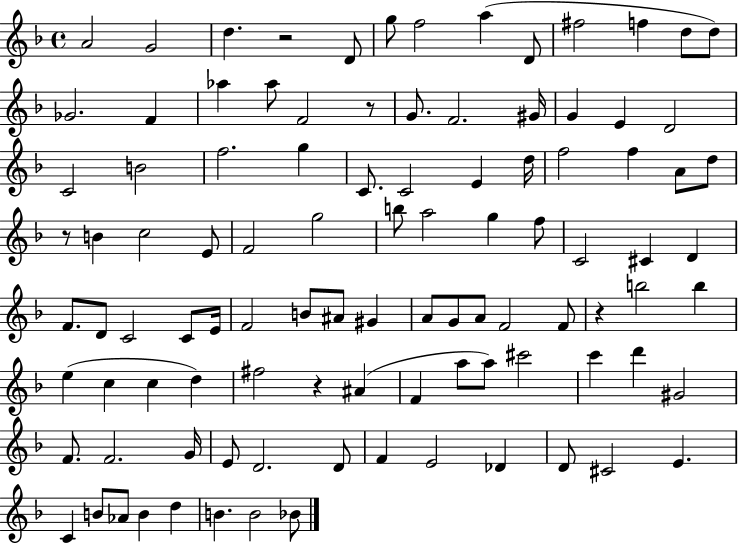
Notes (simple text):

A4/h G4/h D5/q. R/h D4/e G5/e F5/h A5/q D4/e F#5/h F5/q D5/e D5/e Gb4/h. F4/q Ab5/q Ab5/e F4/h R/e G4/e. F4/h. G#4/s G4/q E4/q D4/h C4/h B4/h F5/h. G5/q C4/e. C4/h E4/q D5/s F5/h F5/q A4/e D5/e R/e B4/q C5/h E4/e F4/h G5/h B5/e A5/h G5/q F5/e C4/h C#4/q D4/q F4/e. D4/e C4/h C4/e E4/s F4/h B4/e A#4/e G#4/q A4/e G4/e A4/e F4/h F4/e R/q B5/h B5/q E5/q C5/q C5/q D5/q F#5/h R/q A#4/q F4/q A5/e A5/e C#6/h C6/q D6/q G#4/h F4/e. F4/h. G4/s E4/e D4/h. D4/e F4/q E4/h Db4/q D4/e C#4/h E4/q. C4/q B4/e Ab4/e B4/q D5/q B4/q. B4/h Bb4/e